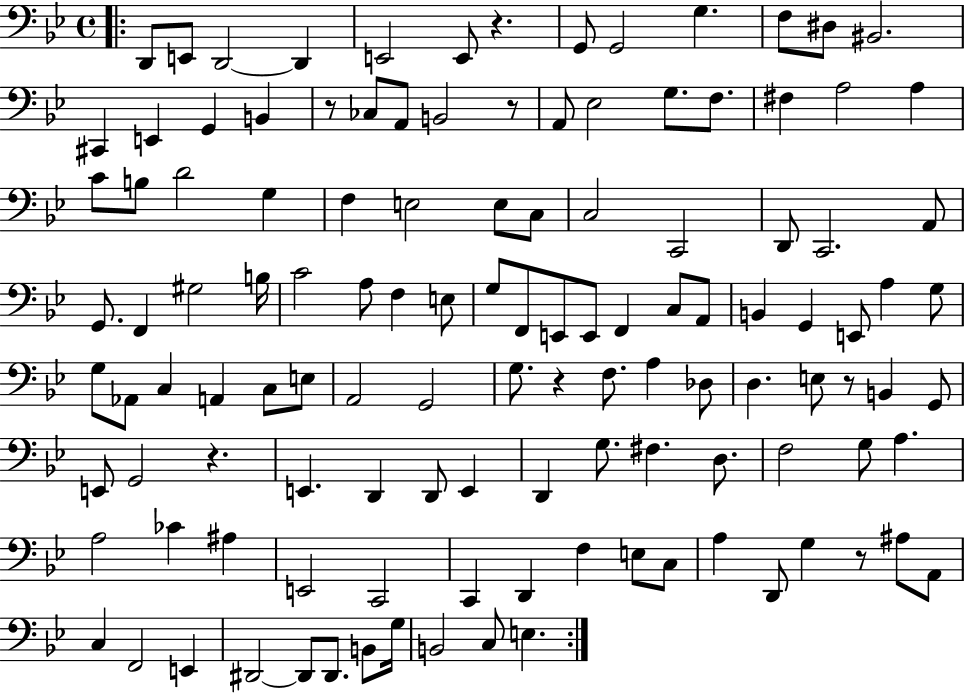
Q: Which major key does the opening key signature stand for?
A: Bb major